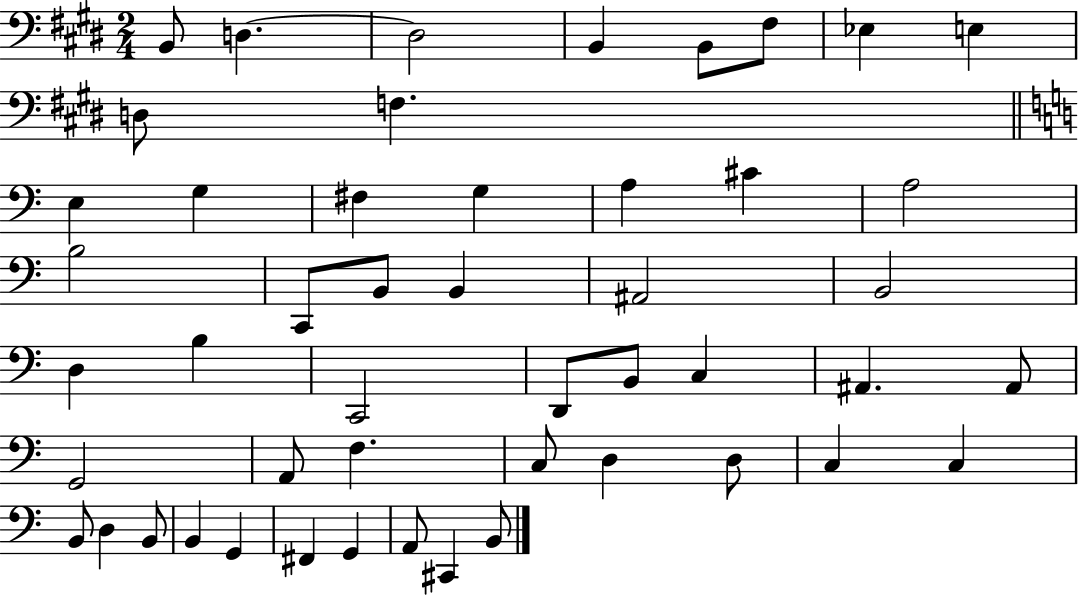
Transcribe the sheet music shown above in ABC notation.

X:1
T:
M:2/4
L:1/8
K:E clef=bass
B,, =D,3- | =D,4 | B,,2 B,, F, | _E,2 =E,2 |
=D, =F,3 ||
K:C clef=bass
E,2 G,2 | ^F,2 G,2 | A,2 ^C2 | A,4 |
B,4 | C,, B,, B,,2 | ^A,,4 | B,,4 |
D,2 B,2 | C,,4 | D,, B,, C,2 | ^A,,3 ^A,, |
G,,4 | A,, F,3 | C, D,2 D, | C,2 C,2 |
B,, D,2 B,, | B,,2 G,,2 | ^F,,2 G,,2 | A,, ^C,,2 B,, |]